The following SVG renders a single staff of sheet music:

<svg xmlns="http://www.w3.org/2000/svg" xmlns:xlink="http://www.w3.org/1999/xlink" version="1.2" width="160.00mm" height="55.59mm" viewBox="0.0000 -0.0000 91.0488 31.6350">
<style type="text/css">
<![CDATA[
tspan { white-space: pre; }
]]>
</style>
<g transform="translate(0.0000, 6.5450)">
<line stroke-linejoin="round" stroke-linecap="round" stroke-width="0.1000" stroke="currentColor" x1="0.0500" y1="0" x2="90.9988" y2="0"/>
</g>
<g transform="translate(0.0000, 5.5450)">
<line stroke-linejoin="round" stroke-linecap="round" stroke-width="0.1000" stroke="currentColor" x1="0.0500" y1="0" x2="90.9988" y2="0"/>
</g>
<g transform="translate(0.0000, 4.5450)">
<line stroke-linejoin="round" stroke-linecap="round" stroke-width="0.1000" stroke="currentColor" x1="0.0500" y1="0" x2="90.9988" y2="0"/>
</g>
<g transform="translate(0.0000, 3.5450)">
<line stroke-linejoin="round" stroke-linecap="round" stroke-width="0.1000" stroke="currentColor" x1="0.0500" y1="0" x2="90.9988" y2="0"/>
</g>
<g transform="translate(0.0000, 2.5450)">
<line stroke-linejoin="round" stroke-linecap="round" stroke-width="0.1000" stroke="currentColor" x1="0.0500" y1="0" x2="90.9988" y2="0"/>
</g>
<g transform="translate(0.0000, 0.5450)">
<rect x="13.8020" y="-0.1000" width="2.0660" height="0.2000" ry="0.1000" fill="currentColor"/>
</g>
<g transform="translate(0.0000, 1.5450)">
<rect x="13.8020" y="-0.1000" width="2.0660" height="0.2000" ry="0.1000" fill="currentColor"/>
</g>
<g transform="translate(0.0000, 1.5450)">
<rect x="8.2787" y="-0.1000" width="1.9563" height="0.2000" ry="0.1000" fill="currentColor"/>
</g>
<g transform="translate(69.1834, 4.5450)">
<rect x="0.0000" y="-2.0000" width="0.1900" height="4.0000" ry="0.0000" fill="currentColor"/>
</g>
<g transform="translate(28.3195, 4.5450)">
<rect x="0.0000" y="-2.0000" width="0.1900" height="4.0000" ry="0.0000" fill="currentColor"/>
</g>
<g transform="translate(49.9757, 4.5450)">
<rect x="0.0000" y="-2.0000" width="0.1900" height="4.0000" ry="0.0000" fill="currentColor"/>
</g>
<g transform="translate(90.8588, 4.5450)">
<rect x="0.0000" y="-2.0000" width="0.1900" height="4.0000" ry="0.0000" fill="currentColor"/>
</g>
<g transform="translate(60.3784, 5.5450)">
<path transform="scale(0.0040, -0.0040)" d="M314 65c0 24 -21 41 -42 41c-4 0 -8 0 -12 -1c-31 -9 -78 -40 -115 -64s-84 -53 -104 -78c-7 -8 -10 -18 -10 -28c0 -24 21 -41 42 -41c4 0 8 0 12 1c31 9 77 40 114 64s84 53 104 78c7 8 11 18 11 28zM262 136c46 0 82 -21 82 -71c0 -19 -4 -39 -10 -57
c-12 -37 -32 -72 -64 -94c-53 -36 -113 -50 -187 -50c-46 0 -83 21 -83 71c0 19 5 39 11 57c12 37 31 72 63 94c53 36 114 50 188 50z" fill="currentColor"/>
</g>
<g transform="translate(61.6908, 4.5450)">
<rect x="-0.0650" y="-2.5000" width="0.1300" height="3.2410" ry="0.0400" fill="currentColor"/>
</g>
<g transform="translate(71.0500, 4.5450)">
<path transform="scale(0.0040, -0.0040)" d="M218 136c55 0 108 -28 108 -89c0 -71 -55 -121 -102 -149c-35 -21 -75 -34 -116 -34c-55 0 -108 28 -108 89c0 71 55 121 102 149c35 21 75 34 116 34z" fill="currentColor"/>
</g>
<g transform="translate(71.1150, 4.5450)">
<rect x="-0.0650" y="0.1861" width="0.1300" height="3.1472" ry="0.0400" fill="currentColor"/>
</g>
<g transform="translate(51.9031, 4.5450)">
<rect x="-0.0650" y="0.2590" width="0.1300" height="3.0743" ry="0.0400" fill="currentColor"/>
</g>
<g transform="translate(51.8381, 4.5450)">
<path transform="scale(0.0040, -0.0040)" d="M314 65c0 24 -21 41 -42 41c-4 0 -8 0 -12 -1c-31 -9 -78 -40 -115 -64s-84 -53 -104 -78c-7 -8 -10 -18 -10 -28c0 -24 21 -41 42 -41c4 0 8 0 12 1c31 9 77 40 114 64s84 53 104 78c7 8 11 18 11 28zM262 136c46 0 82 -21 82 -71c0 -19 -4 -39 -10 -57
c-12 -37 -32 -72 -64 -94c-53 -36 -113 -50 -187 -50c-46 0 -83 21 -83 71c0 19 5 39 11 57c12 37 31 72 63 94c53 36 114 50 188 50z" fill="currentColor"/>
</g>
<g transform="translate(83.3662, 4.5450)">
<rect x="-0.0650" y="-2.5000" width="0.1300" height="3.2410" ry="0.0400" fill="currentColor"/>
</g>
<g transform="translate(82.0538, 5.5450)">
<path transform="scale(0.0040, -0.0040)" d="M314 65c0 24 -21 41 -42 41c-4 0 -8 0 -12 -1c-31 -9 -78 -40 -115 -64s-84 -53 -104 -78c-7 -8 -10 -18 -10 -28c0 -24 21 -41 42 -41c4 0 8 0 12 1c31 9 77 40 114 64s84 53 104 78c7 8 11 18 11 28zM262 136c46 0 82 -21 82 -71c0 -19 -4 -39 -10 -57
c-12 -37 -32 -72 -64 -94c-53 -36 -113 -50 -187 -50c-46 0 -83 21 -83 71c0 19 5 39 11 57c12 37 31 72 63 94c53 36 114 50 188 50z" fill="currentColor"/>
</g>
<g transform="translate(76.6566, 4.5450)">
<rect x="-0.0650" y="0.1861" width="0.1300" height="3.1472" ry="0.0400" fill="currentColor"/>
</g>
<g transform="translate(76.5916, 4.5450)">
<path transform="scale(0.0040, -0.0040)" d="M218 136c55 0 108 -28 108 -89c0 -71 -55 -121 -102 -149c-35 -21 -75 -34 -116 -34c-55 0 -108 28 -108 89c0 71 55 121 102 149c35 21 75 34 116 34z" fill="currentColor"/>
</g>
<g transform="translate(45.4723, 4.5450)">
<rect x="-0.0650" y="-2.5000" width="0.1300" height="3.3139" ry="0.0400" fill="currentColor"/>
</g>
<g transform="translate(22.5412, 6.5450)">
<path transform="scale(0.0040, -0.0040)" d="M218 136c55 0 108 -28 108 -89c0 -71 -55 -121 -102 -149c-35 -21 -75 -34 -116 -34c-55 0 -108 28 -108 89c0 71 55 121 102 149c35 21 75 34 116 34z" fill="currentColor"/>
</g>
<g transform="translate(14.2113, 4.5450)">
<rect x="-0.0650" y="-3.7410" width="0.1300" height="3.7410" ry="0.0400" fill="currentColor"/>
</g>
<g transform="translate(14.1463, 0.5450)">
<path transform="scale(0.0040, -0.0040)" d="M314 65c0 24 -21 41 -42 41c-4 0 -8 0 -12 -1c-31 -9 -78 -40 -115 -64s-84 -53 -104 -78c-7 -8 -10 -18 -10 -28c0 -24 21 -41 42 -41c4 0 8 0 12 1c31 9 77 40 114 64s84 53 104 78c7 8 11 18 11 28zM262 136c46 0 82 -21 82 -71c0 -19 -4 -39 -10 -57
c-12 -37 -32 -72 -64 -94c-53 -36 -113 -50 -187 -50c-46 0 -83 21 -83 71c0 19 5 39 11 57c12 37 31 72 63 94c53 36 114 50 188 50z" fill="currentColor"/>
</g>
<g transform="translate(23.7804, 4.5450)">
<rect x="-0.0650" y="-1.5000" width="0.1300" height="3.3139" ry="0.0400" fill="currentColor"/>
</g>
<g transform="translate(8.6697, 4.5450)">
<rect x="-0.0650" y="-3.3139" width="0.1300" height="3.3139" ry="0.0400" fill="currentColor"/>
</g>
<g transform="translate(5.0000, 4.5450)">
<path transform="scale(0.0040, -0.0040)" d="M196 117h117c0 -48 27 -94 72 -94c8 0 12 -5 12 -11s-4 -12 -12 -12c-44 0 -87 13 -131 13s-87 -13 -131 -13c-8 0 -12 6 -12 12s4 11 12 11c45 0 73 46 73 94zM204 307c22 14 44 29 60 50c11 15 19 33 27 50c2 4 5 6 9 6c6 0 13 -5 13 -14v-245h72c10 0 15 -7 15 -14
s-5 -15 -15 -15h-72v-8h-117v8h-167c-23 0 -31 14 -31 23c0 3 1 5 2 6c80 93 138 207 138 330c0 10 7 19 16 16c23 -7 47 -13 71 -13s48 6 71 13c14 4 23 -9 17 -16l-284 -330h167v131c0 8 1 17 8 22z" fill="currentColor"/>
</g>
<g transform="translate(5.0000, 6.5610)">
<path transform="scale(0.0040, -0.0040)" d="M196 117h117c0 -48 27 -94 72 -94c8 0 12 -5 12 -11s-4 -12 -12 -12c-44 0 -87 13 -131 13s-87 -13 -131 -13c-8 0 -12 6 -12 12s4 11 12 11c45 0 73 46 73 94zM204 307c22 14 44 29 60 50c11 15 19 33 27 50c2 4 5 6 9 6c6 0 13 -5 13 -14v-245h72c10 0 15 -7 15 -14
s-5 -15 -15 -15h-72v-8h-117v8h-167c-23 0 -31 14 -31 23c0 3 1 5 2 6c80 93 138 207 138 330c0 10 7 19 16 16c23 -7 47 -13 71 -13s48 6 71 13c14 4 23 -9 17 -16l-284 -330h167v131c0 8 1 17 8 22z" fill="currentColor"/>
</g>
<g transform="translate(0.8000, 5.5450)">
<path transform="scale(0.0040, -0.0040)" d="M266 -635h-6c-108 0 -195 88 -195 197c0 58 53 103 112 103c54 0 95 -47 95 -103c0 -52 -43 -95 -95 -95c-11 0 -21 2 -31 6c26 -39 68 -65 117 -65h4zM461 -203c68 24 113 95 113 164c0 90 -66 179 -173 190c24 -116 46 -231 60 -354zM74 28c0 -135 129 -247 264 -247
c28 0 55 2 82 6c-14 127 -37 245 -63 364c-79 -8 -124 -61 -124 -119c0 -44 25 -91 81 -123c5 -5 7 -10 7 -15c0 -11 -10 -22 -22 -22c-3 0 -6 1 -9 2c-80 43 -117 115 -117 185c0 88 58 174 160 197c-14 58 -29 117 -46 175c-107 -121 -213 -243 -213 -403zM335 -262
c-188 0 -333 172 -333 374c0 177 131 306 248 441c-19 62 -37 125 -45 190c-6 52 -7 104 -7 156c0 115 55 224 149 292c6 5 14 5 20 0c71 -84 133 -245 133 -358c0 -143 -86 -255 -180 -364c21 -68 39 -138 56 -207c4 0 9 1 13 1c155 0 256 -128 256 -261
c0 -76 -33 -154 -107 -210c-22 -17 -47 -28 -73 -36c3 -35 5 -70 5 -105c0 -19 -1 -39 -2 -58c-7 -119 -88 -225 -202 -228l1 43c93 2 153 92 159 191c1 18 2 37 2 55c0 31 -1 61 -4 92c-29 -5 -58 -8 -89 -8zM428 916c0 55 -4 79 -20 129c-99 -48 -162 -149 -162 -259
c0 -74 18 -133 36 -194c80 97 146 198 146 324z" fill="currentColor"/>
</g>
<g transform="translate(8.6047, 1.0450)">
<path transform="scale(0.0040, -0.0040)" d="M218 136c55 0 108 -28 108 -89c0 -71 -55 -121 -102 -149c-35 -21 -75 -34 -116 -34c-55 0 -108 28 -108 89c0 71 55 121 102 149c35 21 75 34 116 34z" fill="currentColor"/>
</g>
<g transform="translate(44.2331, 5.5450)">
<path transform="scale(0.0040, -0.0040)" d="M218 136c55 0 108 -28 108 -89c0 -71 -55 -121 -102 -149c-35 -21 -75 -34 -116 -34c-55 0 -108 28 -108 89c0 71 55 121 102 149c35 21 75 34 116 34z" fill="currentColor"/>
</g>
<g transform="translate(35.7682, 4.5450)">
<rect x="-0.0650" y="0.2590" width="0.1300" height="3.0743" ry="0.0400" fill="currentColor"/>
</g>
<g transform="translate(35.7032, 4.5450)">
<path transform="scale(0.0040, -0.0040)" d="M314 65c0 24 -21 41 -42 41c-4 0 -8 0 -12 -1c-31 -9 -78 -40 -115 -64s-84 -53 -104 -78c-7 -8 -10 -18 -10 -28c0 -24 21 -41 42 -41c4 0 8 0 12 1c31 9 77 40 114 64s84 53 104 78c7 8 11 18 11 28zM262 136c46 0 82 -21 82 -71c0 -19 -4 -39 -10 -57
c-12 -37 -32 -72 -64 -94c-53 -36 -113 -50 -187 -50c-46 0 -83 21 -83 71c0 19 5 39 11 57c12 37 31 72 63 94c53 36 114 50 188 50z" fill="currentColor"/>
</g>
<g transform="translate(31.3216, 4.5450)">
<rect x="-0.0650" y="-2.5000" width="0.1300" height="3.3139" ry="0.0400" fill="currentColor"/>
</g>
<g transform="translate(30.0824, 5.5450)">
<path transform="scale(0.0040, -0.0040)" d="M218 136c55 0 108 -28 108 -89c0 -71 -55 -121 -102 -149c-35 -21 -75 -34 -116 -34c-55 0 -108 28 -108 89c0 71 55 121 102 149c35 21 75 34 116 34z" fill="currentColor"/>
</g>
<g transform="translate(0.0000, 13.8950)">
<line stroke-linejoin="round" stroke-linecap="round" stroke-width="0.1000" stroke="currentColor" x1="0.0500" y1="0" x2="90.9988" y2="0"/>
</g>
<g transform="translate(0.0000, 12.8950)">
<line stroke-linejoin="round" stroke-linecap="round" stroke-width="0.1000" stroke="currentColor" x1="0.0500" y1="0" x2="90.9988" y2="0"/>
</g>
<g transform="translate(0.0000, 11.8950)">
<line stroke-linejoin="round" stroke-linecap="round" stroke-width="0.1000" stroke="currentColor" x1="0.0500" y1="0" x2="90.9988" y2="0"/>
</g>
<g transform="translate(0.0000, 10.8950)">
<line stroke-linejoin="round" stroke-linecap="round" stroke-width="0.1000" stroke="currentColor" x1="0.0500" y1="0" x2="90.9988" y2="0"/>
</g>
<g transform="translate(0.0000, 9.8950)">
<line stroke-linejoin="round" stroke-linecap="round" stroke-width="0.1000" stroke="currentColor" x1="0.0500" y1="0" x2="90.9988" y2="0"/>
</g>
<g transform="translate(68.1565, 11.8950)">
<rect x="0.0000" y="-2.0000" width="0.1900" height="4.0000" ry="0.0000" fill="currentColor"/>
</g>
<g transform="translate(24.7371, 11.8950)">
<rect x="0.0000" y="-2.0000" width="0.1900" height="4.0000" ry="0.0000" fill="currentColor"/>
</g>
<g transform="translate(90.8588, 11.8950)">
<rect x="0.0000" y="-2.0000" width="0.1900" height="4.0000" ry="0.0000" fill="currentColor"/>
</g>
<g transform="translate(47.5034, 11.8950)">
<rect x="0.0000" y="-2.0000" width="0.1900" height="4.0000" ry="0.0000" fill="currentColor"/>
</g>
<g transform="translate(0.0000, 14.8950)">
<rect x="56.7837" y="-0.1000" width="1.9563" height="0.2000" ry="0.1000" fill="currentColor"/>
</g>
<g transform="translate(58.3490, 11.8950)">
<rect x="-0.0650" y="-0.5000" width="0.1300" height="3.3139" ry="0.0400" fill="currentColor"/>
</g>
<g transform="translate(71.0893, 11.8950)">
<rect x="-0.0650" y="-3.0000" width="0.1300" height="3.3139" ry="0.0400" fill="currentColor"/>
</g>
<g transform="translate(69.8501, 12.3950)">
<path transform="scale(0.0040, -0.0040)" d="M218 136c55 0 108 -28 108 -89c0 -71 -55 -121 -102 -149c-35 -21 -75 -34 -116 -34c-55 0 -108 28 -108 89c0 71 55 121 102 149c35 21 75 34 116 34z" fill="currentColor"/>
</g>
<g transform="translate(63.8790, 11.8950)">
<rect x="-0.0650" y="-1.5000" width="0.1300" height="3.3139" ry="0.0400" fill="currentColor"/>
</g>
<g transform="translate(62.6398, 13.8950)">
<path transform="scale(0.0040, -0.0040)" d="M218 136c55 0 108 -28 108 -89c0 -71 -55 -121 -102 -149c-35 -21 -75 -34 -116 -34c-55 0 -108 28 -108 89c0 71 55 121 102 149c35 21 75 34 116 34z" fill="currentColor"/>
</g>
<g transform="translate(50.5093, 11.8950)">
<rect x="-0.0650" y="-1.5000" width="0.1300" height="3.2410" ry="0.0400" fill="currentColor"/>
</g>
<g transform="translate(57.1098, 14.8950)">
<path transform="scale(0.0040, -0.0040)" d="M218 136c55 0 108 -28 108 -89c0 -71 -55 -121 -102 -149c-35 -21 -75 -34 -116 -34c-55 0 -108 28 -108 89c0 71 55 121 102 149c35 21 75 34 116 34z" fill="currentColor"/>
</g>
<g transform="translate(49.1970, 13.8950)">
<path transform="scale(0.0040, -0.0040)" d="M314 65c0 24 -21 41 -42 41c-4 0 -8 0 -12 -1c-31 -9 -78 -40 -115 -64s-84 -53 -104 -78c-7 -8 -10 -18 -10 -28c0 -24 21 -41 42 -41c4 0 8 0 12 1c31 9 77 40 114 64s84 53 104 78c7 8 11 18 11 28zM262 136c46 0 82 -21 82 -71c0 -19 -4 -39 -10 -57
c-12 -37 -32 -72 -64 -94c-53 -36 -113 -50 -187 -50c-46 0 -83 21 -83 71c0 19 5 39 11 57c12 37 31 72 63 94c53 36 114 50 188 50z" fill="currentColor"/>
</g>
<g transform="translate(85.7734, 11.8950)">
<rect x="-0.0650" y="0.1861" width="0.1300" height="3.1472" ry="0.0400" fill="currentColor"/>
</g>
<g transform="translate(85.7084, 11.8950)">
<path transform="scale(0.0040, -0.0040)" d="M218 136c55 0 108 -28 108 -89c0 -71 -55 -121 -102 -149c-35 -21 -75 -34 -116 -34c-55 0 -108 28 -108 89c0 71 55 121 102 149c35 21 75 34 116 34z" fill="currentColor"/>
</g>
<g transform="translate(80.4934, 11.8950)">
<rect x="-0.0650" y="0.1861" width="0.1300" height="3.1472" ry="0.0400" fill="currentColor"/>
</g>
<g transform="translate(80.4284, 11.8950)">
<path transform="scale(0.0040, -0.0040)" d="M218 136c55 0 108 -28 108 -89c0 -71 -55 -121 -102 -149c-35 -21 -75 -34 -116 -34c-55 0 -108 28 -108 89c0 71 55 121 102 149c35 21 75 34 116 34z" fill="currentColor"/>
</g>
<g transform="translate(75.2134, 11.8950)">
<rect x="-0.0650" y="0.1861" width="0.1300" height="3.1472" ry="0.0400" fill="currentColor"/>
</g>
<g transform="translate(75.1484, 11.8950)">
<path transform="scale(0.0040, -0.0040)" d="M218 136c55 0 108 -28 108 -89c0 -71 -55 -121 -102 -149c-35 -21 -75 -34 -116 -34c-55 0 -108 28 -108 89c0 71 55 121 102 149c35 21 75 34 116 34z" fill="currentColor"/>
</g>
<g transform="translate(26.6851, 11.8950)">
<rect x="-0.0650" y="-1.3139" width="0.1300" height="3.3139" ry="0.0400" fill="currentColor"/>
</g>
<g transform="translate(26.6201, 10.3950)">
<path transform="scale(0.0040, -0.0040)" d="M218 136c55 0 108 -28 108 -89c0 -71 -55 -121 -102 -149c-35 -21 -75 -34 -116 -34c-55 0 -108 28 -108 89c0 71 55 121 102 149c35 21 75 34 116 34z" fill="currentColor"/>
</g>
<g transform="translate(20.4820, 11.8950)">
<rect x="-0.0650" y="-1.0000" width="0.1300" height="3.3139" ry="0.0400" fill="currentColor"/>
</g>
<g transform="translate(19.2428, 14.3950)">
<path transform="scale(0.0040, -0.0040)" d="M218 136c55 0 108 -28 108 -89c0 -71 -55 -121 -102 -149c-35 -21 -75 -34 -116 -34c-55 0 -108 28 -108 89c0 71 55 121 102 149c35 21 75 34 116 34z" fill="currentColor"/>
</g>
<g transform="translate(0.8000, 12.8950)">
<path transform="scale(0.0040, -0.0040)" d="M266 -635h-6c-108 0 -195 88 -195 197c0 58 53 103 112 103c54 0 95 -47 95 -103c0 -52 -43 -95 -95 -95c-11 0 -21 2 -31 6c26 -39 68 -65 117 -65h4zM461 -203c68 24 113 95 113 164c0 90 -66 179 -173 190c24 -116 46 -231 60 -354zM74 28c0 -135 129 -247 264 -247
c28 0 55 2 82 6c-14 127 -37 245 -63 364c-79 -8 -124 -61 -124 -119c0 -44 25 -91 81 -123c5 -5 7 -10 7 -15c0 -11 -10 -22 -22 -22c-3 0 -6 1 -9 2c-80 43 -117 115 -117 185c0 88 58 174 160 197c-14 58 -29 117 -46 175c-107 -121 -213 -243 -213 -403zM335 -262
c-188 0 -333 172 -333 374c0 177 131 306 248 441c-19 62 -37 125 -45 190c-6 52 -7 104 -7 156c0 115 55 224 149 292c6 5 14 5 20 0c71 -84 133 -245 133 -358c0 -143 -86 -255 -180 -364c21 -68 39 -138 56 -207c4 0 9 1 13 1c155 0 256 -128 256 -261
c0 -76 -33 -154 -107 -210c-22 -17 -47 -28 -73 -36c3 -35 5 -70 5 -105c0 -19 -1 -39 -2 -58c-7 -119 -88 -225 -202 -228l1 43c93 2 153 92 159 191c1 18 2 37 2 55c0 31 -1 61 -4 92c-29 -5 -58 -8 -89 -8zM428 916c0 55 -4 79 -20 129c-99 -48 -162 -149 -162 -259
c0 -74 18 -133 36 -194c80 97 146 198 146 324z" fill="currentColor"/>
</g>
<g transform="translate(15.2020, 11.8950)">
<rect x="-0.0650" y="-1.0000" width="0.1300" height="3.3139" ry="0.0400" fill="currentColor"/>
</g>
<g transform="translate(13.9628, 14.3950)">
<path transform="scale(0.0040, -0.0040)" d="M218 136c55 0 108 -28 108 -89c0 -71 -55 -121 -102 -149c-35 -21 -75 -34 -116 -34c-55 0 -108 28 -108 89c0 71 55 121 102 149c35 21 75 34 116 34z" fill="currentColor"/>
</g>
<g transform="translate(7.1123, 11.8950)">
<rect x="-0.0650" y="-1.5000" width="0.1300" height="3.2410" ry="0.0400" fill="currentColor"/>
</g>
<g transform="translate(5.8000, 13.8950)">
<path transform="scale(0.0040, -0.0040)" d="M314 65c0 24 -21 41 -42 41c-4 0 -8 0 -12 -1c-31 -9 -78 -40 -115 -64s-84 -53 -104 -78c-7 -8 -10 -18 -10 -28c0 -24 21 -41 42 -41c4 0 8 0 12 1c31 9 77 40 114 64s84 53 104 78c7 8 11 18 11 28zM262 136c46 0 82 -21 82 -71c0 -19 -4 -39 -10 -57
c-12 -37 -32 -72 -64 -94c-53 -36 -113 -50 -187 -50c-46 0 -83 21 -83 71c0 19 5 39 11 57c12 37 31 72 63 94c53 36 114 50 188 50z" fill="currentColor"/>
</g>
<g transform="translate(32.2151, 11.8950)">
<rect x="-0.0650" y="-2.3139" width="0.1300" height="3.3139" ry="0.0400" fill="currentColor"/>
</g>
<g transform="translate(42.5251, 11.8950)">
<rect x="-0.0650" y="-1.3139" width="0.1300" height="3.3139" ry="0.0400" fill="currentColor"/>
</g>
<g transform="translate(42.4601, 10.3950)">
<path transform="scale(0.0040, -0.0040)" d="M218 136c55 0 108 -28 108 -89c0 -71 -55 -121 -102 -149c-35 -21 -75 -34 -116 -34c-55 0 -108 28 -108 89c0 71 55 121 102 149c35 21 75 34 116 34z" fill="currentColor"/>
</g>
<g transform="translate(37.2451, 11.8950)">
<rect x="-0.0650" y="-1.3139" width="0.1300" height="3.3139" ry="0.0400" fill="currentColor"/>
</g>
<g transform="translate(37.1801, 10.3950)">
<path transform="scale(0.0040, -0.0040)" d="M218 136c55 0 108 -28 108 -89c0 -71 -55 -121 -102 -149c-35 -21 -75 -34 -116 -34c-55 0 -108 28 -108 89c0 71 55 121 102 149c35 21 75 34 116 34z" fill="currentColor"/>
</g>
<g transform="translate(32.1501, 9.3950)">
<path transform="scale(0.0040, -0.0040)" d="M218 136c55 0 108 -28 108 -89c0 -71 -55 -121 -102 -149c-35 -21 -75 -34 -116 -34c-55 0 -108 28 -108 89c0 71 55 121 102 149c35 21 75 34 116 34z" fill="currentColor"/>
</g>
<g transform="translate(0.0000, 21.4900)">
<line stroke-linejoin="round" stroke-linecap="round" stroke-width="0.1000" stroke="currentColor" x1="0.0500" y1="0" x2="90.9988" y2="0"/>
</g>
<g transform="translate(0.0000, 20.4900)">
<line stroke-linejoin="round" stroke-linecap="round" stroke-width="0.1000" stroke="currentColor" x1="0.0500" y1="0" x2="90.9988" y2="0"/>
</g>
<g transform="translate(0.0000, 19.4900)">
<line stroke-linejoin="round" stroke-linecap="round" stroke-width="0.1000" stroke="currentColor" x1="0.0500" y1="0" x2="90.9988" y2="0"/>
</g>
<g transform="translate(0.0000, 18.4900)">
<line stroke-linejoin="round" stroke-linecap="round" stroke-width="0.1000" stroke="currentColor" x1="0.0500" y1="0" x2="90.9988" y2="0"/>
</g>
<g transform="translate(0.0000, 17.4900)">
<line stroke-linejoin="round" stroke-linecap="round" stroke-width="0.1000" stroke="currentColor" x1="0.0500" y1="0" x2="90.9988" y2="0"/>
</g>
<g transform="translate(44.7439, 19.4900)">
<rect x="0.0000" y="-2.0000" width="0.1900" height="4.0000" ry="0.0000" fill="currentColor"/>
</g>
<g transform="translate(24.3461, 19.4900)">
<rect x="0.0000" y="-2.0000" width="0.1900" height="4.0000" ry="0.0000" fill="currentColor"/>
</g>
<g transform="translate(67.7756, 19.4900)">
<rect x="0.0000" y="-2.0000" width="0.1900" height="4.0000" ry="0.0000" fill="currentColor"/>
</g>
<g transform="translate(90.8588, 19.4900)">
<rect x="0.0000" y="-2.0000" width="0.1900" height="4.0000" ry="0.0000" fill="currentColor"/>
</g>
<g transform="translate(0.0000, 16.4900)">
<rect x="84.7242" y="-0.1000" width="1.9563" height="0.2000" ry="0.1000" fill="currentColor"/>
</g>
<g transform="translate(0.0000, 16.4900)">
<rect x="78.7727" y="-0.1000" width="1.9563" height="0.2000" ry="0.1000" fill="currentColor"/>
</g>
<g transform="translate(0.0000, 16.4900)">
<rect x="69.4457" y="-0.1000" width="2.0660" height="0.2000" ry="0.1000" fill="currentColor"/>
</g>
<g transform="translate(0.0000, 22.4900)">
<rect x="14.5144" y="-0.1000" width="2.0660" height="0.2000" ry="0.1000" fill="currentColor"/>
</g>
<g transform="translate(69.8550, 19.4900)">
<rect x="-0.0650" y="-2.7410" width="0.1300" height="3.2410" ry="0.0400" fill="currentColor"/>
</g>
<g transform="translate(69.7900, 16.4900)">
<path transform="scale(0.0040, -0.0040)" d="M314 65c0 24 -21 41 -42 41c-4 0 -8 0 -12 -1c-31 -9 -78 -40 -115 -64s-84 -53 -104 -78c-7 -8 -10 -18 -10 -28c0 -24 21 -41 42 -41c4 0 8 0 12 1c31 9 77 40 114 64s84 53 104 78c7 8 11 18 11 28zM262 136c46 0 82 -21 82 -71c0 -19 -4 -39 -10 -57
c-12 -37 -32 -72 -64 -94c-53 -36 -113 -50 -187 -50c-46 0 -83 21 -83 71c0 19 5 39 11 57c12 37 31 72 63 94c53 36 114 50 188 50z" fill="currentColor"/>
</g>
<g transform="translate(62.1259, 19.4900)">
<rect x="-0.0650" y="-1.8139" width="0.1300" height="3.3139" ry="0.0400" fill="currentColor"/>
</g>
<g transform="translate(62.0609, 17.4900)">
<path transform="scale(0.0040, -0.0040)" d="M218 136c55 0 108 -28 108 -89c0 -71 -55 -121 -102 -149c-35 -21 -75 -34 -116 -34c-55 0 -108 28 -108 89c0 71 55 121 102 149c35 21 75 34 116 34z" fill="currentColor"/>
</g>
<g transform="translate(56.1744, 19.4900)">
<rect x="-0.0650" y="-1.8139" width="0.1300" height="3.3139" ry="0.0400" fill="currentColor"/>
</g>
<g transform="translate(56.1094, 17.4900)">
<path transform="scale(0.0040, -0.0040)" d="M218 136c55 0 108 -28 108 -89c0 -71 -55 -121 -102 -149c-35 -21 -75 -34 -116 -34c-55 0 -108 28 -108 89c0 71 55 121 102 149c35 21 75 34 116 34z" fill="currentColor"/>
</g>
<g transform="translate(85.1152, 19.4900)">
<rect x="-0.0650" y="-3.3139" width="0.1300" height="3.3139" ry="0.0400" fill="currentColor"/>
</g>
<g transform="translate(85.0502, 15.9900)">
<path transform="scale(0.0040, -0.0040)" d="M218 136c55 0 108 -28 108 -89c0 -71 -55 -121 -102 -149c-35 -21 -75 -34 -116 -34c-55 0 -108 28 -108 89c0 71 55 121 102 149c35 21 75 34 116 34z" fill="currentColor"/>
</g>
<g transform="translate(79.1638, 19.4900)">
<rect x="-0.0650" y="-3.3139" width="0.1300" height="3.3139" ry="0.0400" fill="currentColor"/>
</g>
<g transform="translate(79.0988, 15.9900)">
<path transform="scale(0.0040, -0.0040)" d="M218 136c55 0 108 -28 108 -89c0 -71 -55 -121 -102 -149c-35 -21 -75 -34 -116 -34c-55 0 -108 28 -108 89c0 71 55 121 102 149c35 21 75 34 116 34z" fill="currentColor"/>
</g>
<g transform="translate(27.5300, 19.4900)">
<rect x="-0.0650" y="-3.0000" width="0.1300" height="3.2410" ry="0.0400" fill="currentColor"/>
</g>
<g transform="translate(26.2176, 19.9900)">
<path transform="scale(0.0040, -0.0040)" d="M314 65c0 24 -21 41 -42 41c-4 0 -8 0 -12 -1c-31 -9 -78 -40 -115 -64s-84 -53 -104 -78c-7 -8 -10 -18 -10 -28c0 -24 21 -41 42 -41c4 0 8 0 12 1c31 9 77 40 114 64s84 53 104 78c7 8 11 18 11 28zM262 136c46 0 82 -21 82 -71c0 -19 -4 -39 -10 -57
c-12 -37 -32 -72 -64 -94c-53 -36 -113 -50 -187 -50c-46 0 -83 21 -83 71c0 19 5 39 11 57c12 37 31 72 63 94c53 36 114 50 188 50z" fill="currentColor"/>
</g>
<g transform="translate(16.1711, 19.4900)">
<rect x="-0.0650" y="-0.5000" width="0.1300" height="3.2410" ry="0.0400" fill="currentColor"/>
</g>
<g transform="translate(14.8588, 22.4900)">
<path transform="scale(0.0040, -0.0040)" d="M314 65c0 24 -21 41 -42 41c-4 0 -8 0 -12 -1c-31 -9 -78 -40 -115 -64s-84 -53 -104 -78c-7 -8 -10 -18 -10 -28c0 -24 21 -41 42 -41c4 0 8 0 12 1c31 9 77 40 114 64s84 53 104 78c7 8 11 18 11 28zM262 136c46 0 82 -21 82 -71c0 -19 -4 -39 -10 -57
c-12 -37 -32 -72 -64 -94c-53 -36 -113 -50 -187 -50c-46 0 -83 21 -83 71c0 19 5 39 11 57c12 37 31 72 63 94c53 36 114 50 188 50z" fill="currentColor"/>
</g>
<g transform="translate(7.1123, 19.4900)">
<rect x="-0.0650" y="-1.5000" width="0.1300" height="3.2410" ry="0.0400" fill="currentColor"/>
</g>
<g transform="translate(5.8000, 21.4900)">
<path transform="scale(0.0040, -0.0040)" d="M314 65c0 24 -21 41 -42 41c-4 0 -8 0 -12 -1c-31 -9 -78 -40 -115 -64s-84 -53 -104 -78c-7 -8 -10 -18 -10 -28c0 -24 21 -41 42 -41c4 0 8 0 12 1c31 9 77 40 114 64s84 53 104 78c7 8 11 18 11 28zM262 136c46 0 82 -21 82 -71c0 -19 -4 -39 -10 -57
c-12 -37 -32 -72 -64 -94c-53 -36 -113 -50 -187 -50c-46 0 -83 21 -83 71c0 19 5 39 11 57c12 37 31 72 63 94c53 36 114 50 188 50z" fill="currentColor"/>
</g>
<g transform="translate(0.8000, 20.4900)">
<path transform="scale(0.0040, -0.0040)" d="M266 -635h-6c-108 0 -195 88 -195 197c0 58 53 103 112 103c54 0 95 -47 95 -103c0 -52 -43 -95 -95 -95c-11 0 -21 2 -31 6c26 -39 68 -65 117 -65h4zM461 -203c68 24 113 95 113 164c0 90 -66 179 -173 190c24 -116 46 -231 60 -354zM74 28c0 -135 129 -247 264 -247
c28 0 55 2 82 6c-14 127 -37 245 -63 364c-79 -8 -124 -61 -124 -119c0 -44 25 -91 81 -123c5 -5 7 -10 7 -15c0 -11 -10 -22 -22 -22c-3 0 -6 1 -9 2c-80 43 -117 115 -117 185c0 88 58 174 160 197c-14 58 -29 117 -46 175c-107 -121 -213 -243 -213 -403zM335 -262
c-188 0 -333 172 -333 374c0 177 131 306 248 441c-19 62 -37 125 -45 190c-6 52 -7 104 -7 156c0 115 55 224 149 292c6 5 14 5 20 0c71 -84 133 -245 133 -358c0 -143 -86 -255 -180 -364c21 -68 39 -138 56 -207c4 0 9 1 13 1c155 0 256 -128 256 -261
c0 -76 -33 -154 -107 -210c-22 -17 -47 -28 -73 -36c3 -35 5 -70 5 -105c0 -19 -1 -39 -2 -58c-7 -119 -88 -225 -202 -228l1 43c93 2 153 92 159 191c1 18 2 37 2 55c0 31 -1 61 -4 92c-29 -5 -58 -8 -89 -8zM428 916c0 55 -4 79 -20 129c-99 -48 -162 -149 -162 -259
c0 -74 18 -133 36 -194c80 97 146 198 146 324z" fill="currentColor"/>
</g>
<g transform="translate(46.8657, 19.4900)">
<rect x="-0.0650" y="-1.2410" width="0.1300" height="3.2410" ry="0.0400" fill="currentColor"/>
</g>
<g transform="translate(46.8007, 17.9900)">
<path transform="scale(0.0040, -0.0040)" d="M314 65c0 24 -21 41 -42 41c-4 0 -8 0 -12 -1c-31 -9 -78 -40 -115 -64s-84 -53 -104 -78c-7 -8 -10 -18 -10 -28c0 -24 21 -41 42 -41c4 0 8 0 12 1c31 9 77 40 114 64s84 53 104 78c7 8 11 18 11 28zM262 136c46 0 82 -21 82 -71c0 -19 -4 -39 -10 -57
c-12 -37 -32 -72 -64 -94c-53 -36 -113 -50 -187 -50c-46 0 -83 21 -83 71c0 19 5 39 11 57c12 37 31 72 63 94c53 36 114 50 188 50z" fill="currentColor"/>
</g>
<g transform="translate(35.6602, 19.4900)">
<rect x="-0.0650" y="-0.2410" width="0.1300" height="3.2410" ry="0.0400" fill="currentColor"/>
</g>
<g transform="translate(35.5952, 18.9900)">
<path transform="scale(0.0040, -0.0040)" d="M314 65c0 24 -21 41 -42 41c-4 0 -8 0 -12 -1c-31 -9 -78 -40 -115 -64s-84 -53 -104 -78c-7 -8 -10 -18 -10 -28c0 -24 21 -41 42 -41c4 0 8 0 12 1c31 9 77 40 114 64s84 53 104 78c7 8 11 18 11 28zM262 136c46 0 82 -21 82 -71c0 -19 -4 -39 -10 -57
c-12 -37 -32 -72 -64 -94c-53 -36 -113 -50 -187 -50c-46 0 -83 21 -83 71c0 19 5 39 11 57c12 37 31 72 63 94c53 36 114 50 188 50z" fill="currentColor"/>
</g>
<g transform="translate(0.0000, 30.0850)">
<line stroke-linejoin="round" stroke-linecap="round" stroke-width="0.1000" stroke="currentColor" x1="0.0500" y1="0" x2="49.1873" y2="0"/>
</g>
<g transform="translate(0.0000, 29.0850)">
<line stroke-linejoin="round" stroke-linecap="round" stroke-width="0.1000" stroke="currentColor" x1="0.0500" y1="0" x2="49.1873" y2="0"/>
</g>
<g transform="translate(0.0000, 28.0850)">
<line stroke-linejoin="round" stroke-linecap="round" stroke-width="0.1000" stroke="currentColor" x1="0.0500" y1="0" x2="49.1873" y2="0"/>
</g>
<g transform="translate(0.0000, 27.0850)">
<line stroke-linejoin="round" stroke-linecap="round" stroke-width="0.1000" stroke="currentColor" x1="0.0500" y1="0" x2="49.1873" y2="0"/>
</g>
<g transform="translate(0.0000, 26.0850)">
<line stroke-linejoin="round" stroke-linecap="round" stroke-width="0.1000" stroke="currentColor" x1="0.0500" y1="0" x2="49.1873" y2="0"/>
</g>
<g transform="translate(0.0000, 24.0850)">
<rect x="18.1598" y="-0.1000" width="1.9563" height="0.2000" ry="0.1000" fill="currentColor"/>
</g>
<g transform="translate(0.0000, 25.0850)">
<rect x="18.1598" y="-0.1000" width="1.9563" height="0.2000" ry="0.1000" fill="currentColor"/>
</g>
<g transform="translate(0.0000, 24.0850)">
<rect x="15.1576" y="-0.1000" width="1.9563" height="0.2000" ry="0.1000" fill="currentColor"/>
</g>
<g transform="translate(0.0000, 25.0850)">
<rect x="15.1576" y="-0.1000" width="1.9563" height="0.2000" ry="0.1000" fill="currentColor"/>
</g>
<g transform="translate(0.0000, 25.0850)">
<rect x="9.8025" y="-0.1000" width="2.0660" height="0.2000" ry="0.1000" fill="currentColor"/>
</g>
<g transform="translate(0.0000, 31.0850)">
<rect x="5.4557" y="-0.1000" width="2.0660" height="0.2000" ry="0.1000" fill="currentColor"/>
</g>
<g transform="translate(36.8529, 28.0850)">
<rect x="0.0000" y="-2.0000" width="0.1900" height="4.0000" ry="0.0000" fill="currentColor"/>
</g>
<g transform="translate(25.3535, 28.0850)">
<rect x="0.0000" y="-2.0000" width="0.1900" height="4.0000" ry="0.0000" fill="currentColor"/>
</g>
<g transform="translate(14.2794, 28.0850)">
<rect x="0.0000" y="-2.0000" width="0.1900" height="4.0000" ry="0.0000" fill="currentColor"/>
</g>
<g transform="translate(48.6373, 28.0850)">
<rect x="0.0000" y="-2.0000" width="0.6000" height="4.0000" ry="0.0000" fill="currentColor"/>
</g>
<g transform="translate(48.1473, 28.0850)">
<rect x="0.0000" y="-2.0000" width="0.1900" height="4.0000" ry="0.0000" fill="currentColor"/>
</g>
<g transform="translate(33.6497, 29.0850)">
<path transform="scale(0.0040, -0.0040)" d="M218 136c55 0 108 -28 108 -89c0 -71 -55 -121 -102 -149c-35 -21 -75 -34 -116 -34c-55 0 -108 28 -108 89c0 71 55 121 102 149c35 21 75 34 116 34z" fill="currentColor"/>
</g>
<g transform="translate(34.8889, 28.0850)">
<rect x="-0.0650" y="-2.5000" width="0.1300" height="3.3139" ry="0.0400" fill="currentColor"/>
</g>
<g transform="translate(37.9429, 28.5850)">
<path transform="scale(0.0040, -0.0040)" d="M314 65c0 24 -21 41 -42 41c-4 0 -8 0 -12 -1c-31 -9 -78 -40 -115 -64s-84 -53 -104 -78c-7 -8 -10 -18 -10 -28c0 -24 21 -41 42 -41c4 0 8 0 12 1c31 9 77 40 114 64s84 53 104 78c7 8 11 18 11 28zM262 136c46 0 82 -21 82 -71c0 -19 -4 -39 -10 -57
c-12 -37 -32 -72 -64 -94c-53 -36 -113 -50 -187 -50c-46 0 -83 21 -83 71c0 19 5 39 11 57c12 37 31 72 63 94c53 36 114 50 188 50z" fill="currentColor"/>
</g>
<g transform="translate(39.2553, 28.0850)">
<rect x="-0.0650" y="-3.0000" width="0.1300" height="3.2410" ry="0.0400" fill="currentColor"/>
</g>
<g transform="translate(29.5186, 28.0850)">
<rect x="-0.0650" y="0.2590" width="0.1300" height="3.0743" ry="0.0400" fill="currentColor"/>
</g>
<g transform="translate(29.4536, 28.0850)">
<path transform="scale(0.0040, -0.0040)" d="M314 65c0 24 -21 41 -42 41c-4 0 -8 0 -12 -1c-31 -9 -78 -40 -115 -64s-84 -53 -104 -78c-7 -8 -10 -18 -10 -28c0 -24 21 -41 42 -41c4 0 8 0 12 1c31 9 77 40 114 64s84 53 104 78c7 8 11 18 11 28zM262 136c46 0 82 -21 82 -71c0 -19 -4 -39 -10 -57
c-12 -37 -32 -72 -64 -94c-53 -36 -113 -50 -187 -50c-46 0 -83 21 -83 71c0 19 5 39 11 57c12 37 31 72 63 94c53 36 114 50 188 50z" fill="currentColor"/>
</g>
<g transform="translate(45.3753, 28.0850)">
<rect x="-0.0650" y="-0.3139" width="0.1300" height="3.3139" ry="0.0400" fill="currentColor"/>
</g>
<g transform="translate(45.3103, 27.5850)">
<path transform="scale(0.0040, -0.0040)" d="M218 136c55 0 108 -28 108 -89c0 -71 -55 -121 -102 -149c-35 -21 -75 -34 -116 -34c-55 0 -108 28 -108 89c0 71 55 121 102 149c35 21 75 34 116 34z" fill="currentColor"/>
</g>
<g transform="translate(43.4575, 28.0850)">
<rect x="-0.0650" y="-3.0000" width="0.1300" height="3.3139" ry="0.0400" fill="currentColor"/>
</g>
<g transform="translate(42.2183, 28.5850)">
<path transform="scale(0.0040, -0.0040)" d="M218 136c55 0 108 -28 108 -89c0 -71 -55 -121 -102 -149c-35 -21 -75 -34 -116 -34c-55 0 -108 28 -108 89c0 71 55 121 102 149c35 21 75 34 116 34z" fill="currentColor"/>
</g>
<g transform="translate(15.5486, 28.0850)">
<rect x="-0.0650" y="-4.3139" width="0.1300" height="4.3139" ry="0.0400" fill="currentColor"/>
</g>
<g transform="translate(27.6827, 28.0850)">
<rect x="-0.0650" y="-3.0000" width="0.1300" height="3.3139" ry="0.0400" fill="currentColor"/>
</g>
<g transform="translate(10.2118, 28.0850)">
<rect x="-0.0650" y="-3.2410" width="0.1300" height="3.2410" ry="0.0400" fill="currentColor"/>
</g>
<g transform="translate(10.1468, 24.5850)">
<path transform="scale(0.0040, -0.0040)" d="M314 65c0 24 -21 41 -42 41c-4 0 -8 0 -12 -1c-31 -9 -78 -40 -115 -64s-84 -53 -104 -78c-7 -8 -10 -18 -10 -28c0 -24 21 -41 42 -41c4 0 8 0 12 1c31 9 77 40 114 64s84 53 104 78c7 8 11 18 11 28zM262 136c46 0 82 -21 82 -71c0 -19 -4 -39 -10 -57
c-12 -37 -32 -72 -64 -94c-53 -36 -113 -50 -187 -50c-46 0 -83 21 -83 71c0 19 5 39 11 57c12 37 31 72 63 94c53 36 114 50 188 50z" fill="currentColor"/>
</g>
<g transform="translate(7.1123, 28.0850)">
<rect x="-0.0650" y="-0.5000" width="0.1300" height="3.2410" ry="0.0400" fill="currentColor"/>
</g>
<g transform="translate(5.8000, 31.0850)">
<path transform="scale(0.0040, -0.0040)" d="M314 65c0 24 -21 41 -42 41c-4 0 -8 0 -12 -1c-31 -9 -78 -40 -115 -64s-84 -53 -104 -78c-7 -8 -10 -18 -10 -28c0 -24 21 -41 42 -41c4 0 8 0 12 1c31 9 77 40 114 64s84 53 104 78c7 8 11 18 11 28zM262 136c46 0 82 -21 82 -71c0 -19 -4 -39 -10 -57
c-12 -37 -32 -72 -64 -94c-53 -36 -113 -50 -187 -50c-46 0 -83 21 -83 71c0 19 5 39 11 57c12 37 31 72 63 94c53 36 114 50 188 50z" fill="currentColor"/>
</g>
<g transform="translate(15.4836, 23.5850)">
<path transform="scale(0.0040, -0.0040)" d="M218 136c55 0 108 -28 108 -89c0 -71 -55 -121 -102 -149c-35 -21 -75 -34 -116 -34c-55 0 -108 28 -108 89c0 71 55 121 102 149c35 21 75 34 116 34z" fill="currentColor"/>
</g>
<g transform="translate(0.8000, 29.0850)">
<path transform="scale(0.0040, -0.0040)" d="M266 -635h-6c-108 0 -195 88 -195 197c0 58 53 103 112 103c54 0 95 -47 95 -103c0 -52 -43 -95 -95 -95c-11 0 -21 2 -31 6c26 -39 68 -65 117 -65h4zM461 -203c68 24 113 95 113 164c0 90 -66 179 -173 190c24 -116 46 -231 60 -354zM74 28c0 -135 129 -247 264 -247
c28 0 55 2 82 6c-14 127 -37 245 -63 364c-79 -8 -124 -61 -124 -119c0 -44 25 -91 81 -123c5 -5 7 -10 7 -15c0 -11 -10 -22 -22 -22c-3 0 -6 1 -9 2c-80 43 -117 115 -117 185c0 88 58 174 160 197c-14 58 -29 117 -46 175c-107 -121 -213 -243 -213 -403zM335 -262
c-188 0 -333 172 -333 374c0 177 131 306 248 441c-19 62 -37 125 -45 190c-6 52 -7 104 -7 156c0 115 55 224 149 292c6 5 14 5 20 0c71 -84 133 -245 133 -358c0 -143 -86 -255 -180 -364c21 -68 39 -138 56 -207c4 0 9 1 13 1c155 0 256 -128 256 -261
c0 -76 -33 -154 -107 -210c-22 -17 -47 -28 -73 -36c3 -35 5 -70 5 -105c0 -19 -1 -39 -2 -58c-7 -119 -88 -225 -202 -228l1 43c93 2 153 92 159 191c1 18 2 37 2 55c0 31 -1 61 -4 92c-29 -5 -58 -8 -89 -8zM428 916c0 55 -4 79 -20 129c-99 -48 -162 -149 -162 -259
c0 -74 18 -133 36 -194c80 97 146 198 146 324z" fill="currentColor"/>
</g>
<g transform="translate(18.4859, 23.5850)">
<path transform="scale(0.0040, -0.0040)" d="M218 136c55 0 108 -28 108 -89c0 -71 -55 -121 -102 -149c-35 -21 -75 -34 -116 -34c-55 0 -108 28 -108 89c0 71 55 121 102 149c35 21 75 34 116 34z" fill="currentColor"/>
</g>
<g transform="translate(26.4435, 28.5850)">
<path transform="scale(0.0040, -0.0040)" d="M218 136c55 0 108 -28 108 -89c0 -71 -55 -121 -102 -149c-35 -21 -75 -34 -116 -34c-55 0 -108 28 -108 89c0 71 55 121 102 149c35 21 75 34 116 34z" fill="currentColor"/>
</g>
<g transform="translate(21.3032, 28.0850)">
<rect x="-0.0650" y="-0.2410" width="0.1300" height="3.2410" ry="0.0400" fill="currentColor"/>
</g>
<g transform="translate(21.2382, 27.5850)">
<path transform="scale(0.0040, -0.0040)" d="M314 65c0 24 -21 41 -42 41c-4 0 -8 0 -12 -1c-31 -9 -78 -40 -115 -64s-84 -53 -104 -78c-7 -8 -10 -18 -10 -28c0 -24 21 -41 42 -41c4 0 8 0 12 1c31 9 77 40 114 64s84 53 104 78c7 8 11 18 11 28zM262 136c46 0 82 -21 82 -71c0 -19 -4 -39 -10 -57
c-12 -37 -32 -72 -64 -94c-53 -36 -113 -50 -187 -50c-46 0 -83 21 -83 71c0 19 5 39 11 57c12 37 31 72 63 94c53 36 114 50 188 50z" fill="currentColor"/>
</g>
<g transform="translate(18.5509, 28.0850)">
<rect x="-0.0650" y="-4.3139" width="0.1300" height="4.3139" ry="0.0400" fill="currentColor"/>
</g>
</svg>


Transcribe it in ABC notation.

X:1
T:
M:4/4
L:1/8
K:C
b2 c'4 E2 | G2 B4 G2 | B4 G4 | B2 B2 G4 |
E4 D2 D2 | e2 g2 e2 e2 | E4 C2 E2 | A2 B2 B2 B2 |
E4 C4 | A4 c4 | e4 f2 f2 | a4 b2 b2 |
C4 b4 | d'2 d'2 c4 | A2 B4 G2 | A4 A2 c2 |]